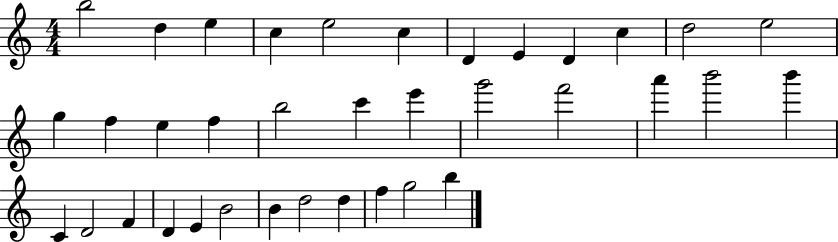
{
  \clef treble
  \numericTimeSignature
  \time 4/4
  \key c \major
  b''2 d''4 e''4 | c''4 e''2 c''4 | d'4 e'4 d'4 c''4 | d''2 e''2 | \break g''4 f''4 e''4 f''4 | b''2 c'''4 e'''4 | g'''2 f'''2 | a'''4 b'''2 b'''4 | \break c'4 d'2 f'4 | d'4 e'4 b'2 | b'4 d''2 d''4 | f''4 g''2 b''4 | \break \bar "|."
}